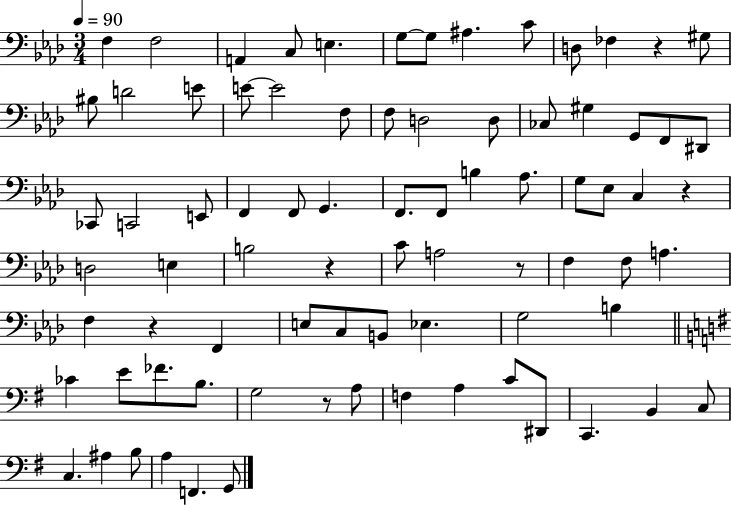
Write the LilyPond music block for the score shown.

{
  \clef bass
  \numericTimeSignature
  \time 3/4
  \key aes \major
  \tempo 4 = 90
  f4 f2 | a,4 c8 e4. | g8~ g8 ais4. c'8 | d8 fes4 r4 gis8 | \break bis8 d'2 e'8 | e'8~ e'2 f8 | f8 d2 d8 | ces8 gis4 g,8 f,8 dis,8 | \break ces,8 c,2 e,8 | f,4 f,8 g,4. | f,8. f,8 b4 aes8. | g8 ees8 c4 r4 | \break d2 e4 | b2 r4 | c'8 a2 r8 | f4 f8 a4. | \break f4 r4 f,4 | e8 c8 b,8 ees4. | g2 b4 | \bar "||" \break \key g \major ces'4 e'8 fes'8. b8. | g2 r8 a8 | f4 a4 c'8 dis,8 | c,4. b,4 c8 | \break c4. ais4 b8 | a4 f,4. g,8 | \bar "|."
}